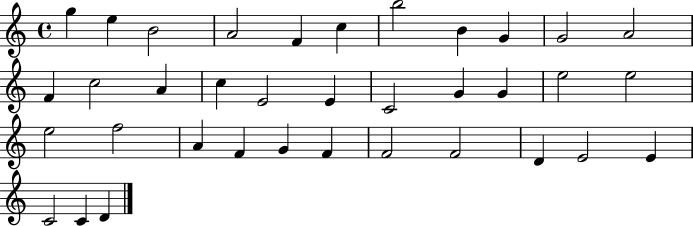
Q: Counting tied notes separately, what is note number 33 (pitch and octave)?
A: E4